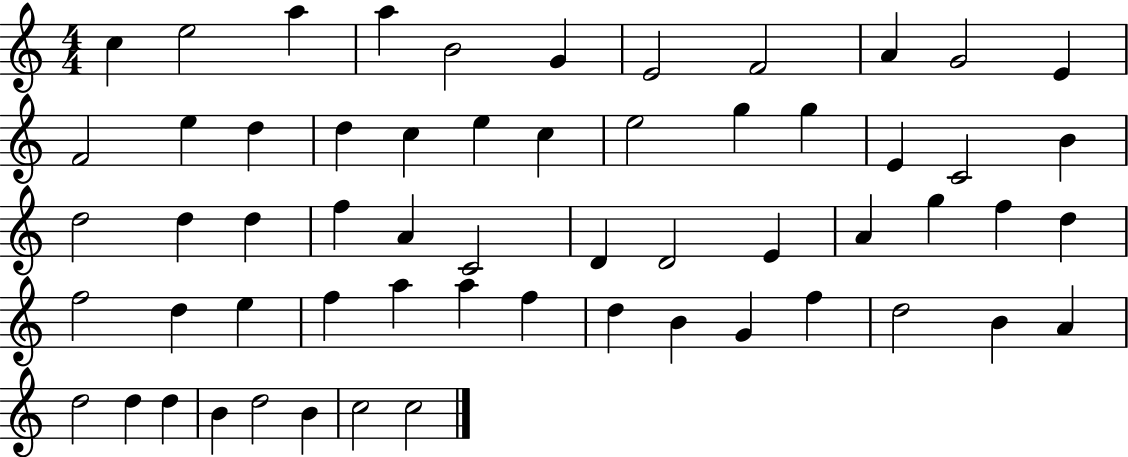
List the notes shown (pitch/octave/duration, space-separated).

C5/q E5/h A5/q A5/q B4/h G4/q E4/h F4/h A4/q G4/h E4/q F4/h E5/q D5/q D5/q C5/q E5/q C5/q E5/h G5/q G5/q E4/q C4/h B4/q D5/h D5/q D5/q F5/q A4/q C4/h D4/q D4/h E4/q A4/q G5/q F5/q D5/q F5/h D5/q E5/q F5/q A5/q A5/q F5/q D5/q B4/q G4/q F5/q D5/h B4/q A4/q D5/h D5/q D5/q B4/q D5/h B4/q C5/h C5/h